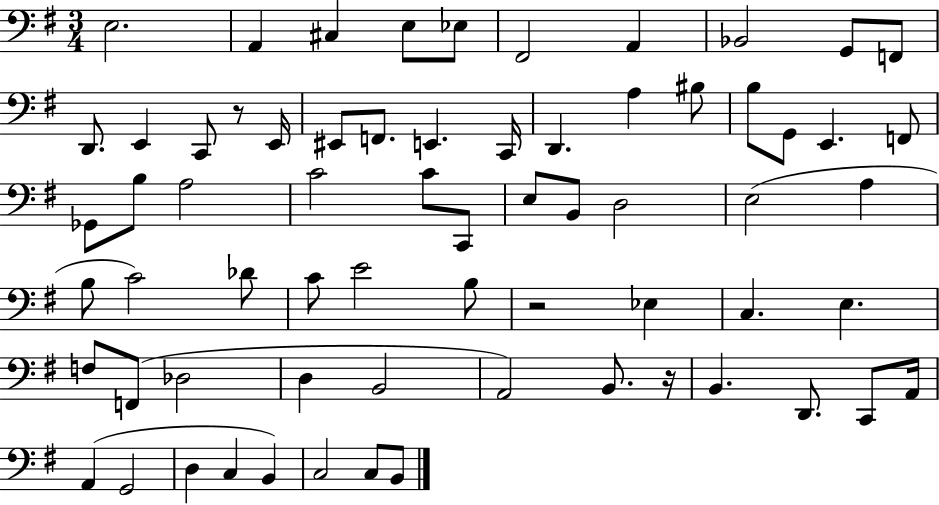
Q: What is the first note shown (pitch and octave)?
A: E3